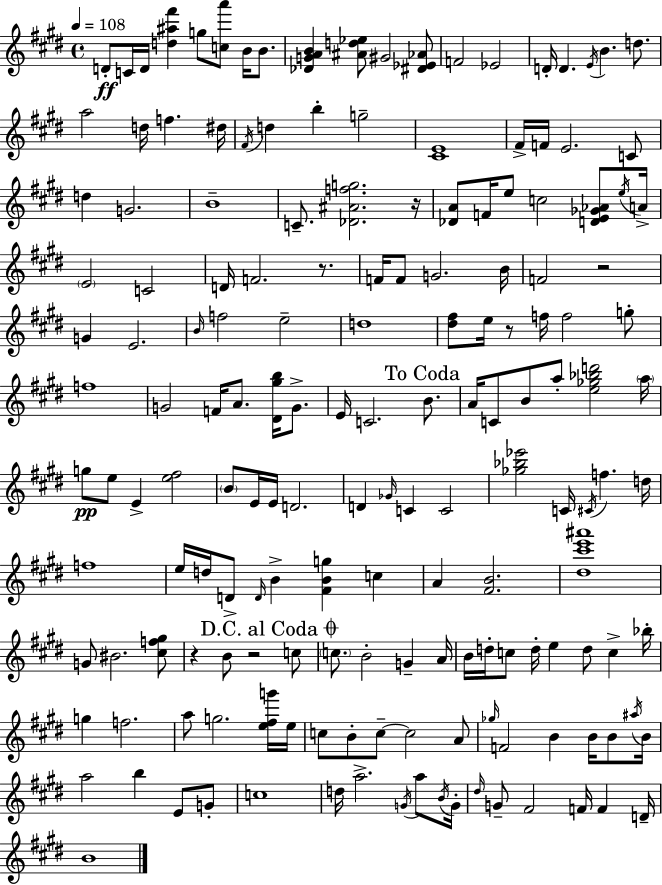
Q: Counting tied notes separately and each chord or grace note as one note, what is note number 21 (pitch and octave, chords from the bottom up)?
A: D5